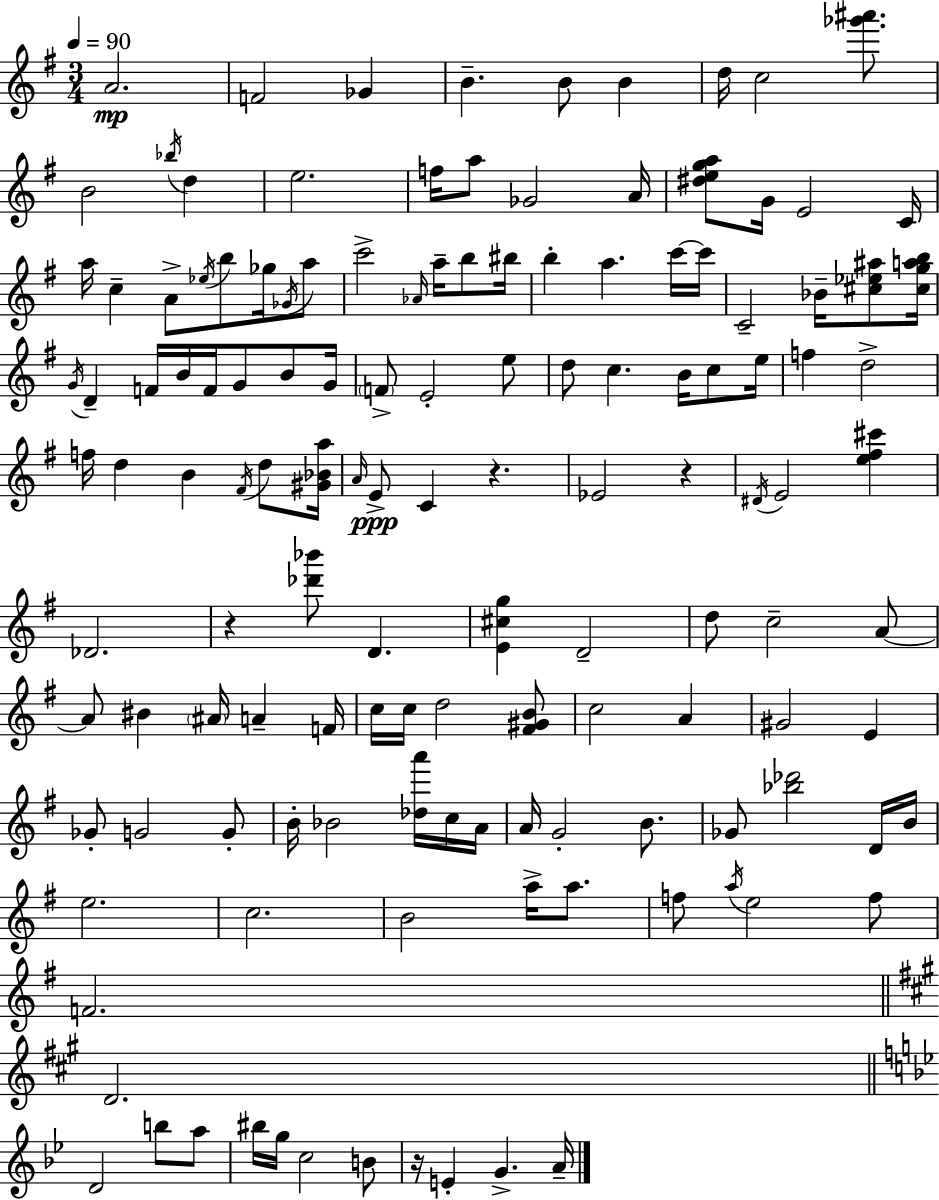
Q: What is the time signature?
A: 3/4